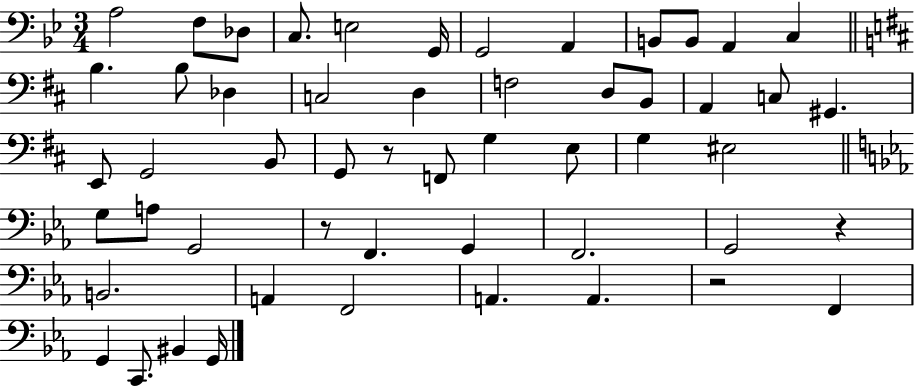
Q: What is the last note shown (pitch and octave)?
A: G2